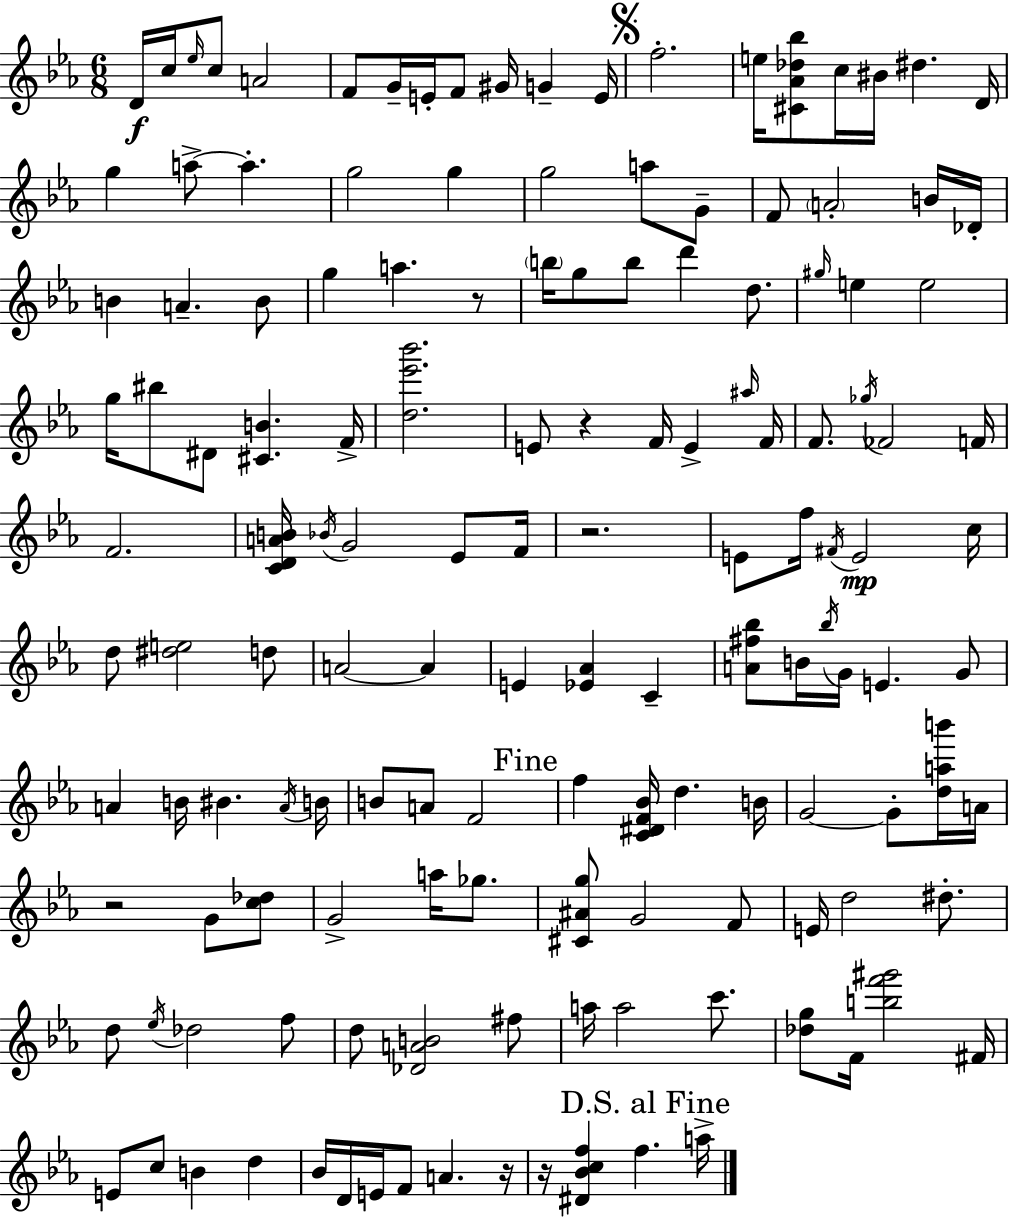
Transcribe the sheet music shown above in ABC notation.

X:1
T:
M:6/8
L:1/8
K:Eb
!f!D/2 c/2 {e/2} c =A4 | F !tenuto!G/2 .=E/2 F ^G/2 !tenuto!=G2 =E/2 !segno!| .f6 | =e/2 [^CA_db] =c/2 ^B/2 ^d3 =D/2 |
g2 !accent!=a- .=a3 | g4 g2 | g4 =a !tenuto!G | F .=A4 =B/2 ._D/2 |
=B2 !tenuto!=A3 =B | g2 =a3 z | =b/2 g =b d'2 d3/2 | {^g/2} =e2 =e4 |
g/2 ^b ^D [^C=B]3 !accent!F/2 | [de'b']6 | =E z2 F/2 !accent!=E2 {^a/2} F/2 | F3/2 {/_g/2} _F4 =F/2 |
F6 | [CD=A=B]/2 {/_B/2} G4 E F/2 | z6 | =E f/2 {/^F/2} !mp!=E4 c/2 |
d [^d=e]4 =d | =A4- =A2 | =E2 [_EA]2 !tenuto!C2 | [=A^fb] =B/2 {/_b/2} G/2 =E3 G |
=A2 =B/2 ^B3 {/=A/2} =B/2 | =B =A F4 "^Fine"| f2 [C^DFB]/2 =d3 =B/2 | G4- .G [d=a=b']/2 =A/2 |
z4 G [c_d] | !accent!G4 =a/2 _g3/2 | [^C^Ag] G4 F | =E/2 d4 .^d3/2 |
d {/e/2} _d4 f | d [_D=A=B]4 ^f | =a/2 =a4 c'3/2 | [_dg] F/2 [=bf'^g']4 ^F/2 |
=E c =B2 d2 | B/2 D/2 =E/2 F =A3 z/2 | z/2 [^DBcf]2 f3 !accent!=a/2 "^D.S. al Fine"|]